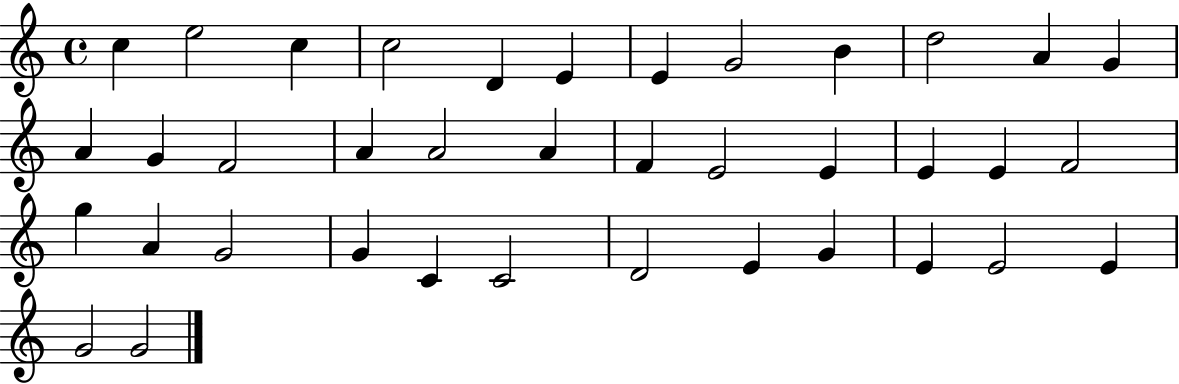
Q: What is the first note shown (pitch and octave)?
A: C5